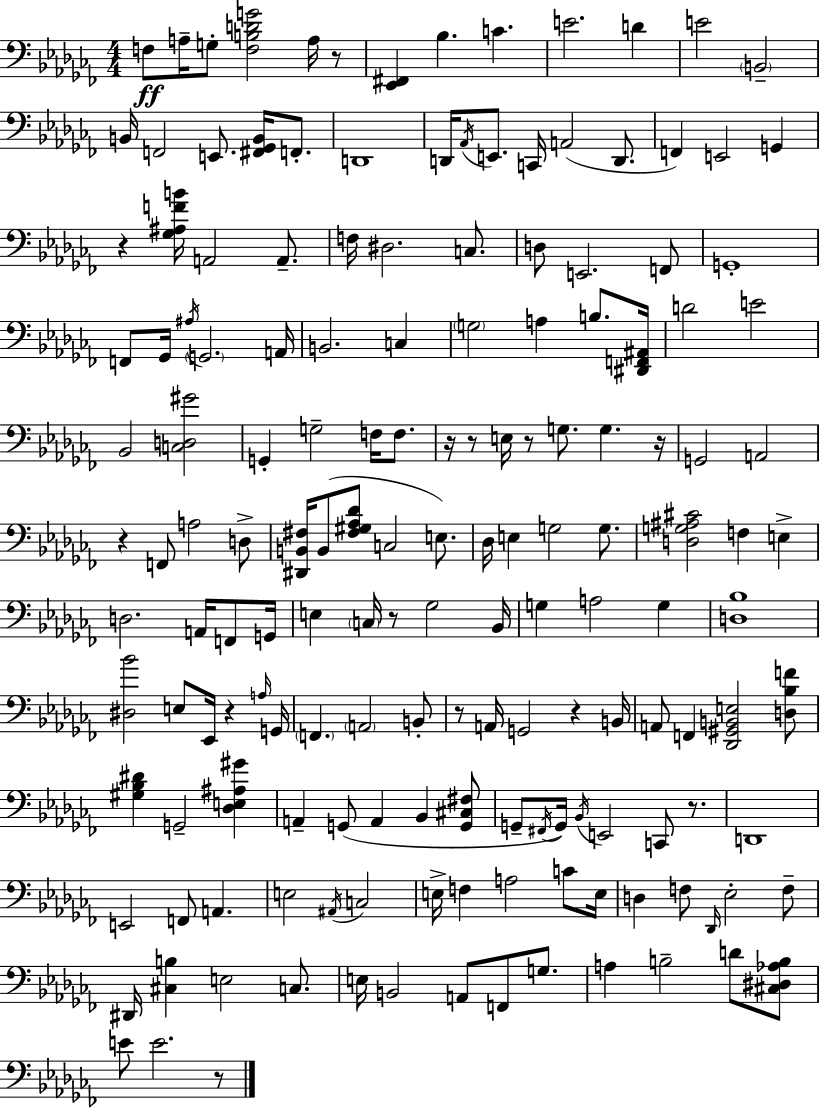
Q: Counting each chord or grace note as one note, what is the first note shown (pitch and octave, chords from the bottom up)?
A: F3